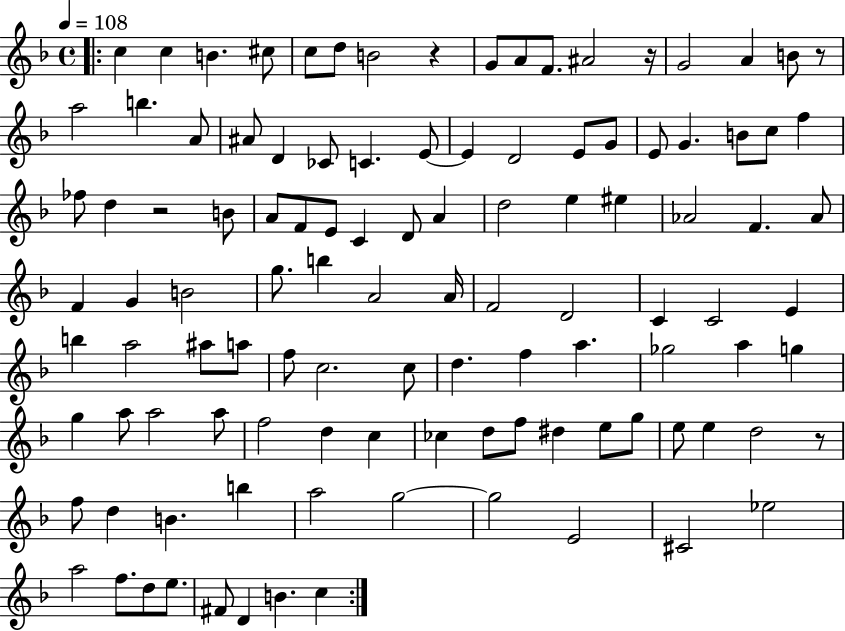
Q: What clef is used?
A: treble